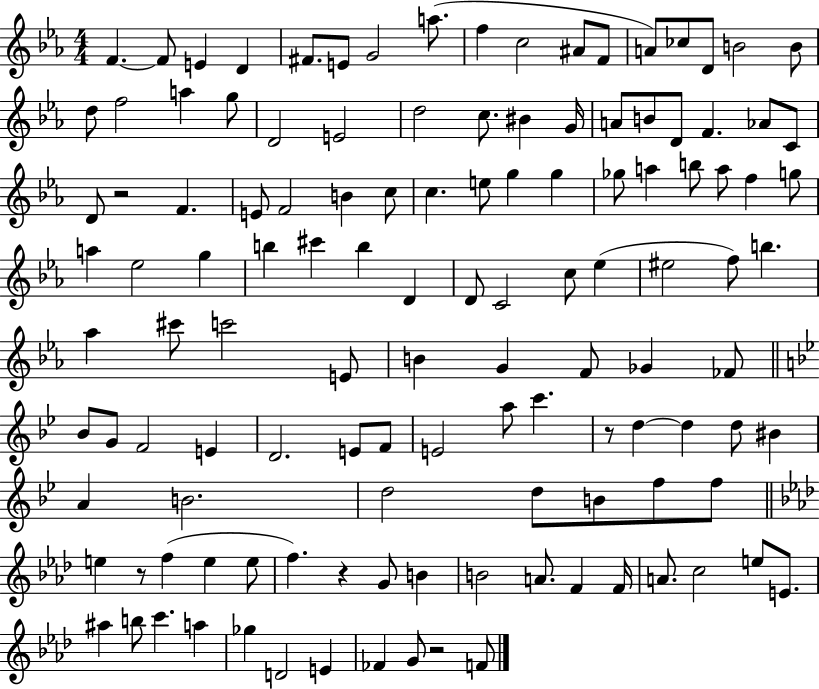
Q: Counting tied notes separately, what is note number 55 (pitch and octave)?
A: B5